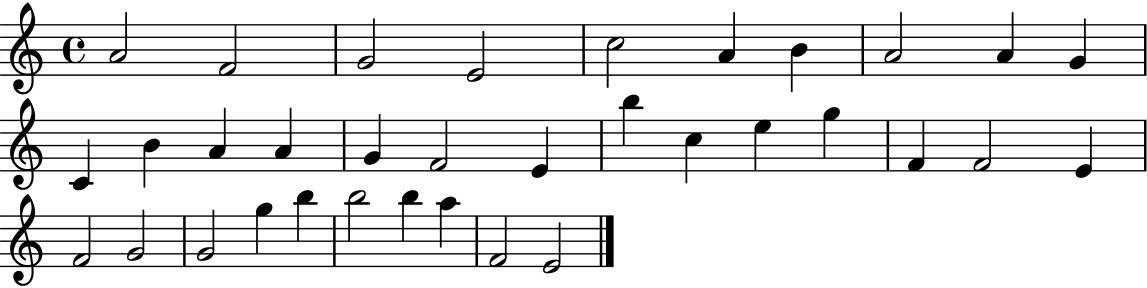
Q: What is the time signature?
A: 4/4